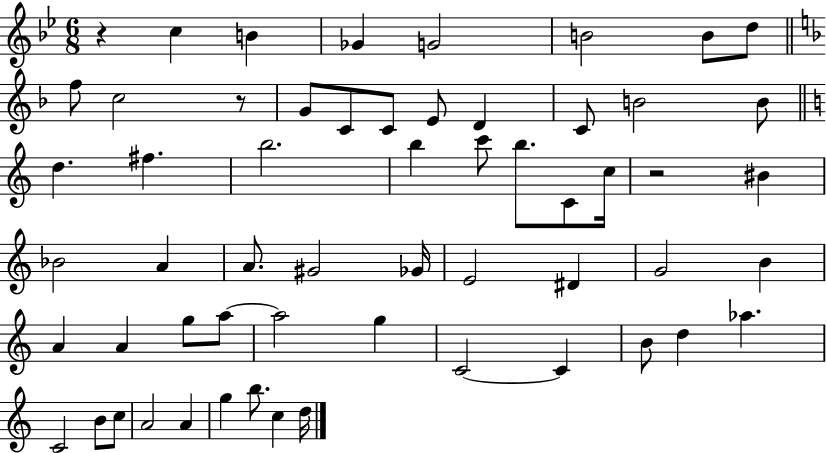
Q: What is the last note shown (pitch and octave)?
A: D5